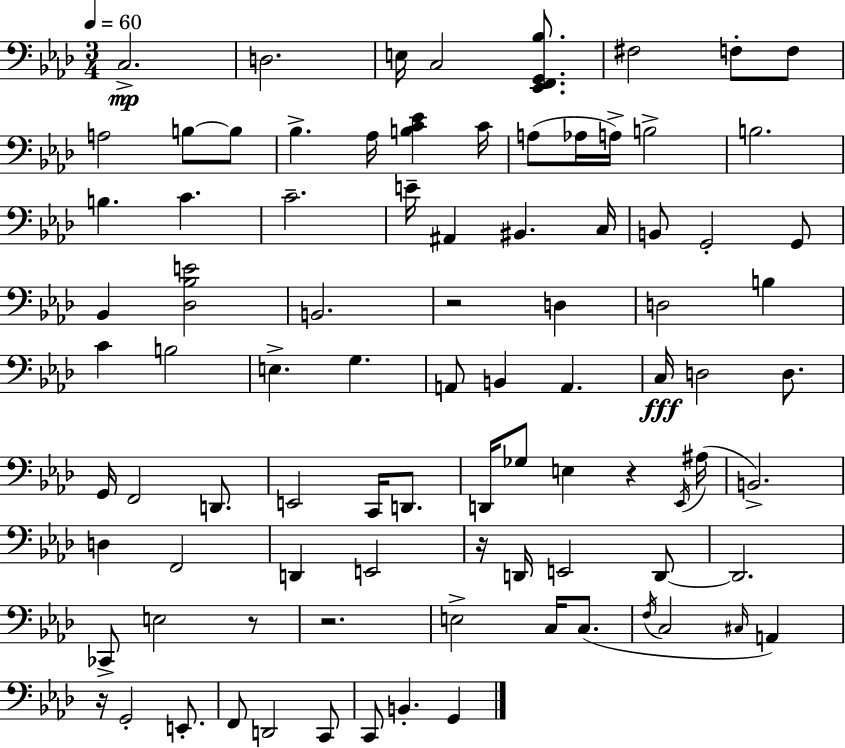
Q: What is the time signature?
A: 3/4